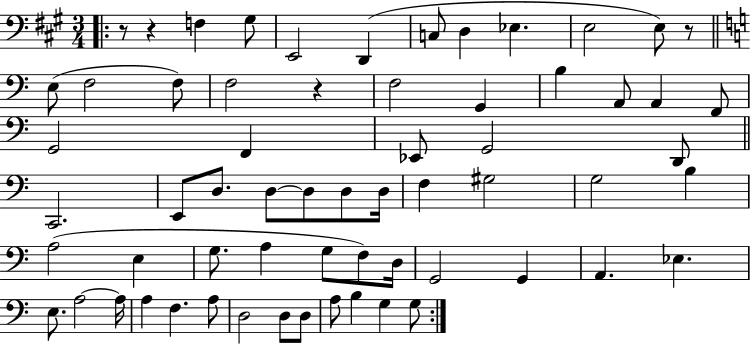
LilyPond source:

{
  \clef bass
  \numericTimeSignature
  \time 3/4
  \key a \major
  \repeat volta 2 { \bar ".|:" r8 r4 f4 gis8 | e,2 d,4( | c8 d4 ees4. | e2 e8) r8 | \break \bar "||" \break \key a \minor e8( f2 f8) | f2 r4 | f2 g,4 | b4 a,8 a,4 f,8 | \break g,2 f,4 | ees,8 g,2 d,8 | \bar "||" \break \key c \major c,2. | e,8 d8. d8~ d8 d8 d16 | f4 gis2 | g2 b4 | \break a2( e4 | g8. a4 g8 f8) d16 | g,2 g,4 | a,4. ees4. | \break e8. a2~ a16 | a4 f4. a8 | d2 d8 d8 | a8 b4 g4 g8 | \break }
}